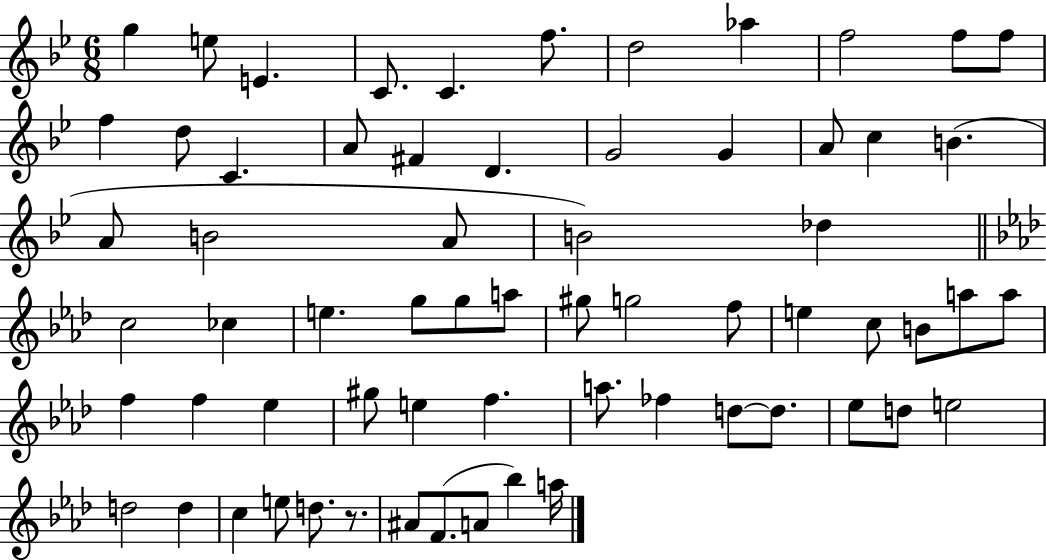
{
  \clef treble
  \numericTimeSignature
  \time 6/8
  \key bes \major
  g''4 e''8 e'4. | c'8. c'4. f''8. | d''2 aes''4 | f''2 f''8 f''8 | \break f''4 d''8 c'4. | a'8 fis'4 d'4. | g'2 g'4 | a'8 c''4 b'4.( | \break a'8 b'2 a'8 | b'2) des''4 | \bar "||" \break \key f \minor c''2 ces''4 | e''4. g''8 g''8 a''8 | gis''8 g''2 f''8 | e''4 c''8 b'8 a''8 a''8 | \break f''4 f''4 ees''4 | gis''8 e''4 f''4. | a''8. fes''4 d''8~ d''8. | ees''8 d''8 e''2 | \break d''2 d''4 | c''4 e''8 d''8. r8. | ais'8 f'8.( a'8 bes''4) a''16 | \bar "|."
}